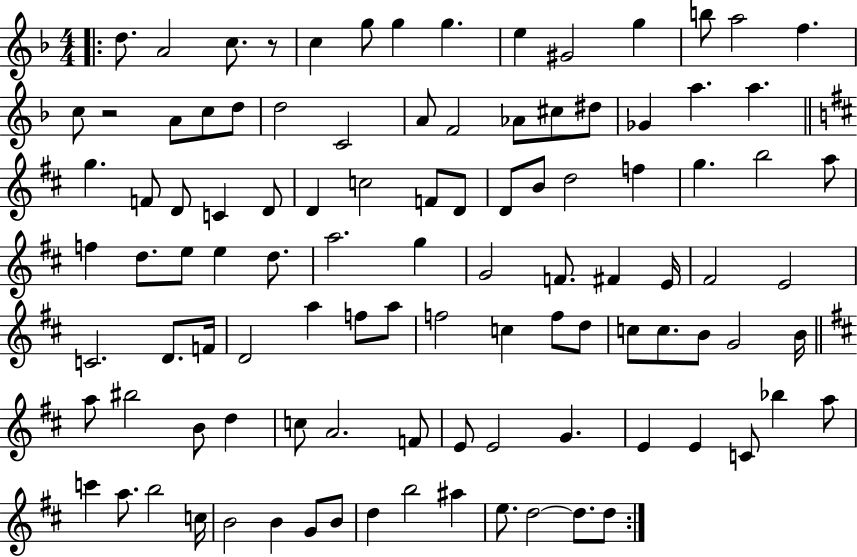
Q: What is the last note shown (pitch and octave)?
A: D5